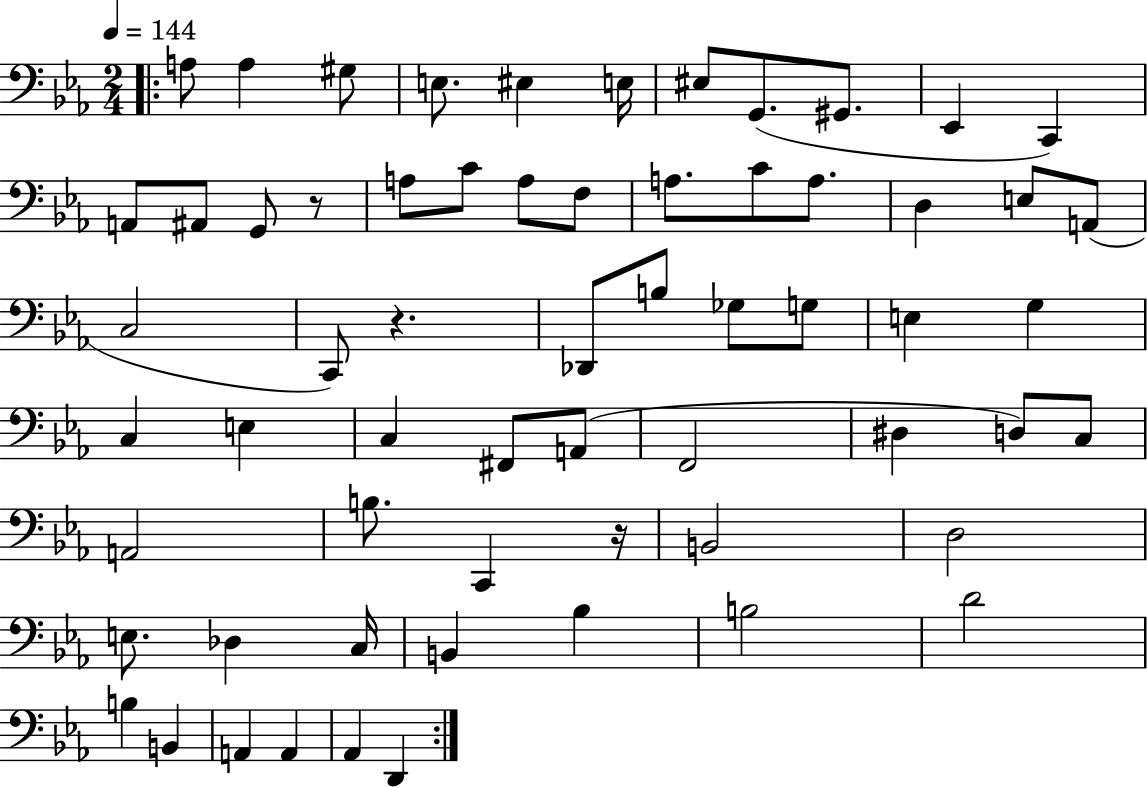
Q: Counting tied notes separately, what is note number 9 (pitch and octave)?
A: G#2